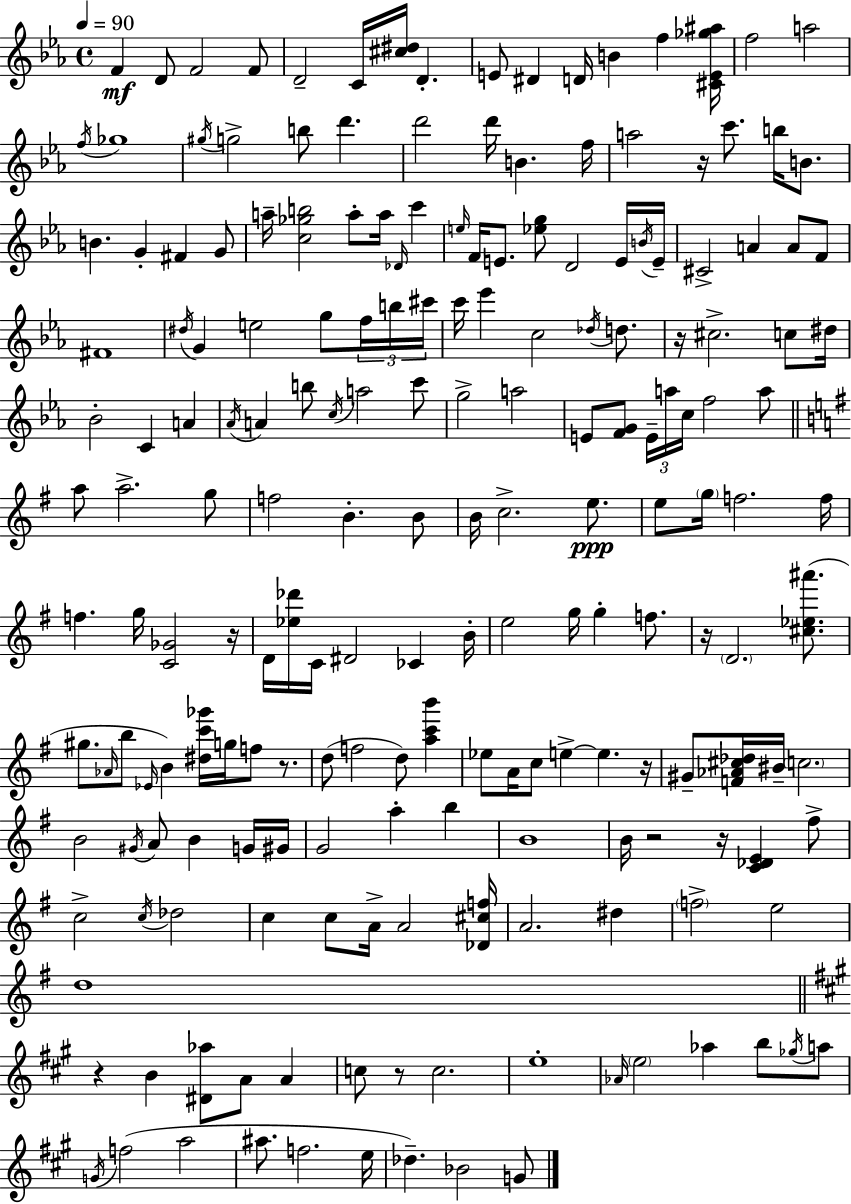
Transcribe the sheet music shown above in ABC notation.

X:1
T:
M:C
L:1/8
Q:1/4=90
K:Cm
!mf!F2 D F4 F | !tenuto!D4 C/2 [^c^d]/2 .=D3 | =E ^D2 =D/2 =B2 f2 [^C=E_g^a]/2 | f4 =a4 |
{/f/2} _g8 | {/^g/2} !accent!=g4 =b d'3 | d'4 d'/2 =B3 f/2 | =a4 z/2 c'3/2 =b/2 =B3/2 |
=B3 .G2 ^F2 G | !tenuto!=a/2 [c_g=b]4 .=a =a/2 {_D/2} c'2 | {=e/2} F/2 =E3/2 [_eg] D4 =E/2 {/=B/2} !tenuto!=E/2 | !accent!^C4 =A2 =A F |
^F8 | {/^d/2} G2 =e4 g (3f/2 =b/2 ^c'/2 | c'/2 e'2 c4 {/_d/2} =d3/2 | z/2 !accent!^c6 =c ^d/2 |
.B4 C2 =A2 | {/A/2} =A2 =b {/c/2} =a4 c' | !accent!g4 =a4 | =E [FG] (3!tenuto!=E/2 =a/2 c/2 f4 =a ||
K:Em
a !accent!a6 g | =f4 .B3 B | B/2 !accent!c6 !ppp!e3/2 | e g/2 =f6 =f/2 |
=f3 g/2 [C_G]4 z/2 | D/2 [_e_d']/2 C/2 ^D4 _C2 .B/2 | e4 g/2 .g2 =f3/2 | z/2 D6 ([^c_e^a']3/2 |
^g3/2 {_A/2} b {_E/2} B2) [^dc'_g']/2 =g/2 =f z3/2 | (d =f4 d) [ac'b']2 | _e A/2 c !accent!=e2- =e3 z/2 | !tenuto!^G [=F_A^c_d]/2 !tenuto!^B/2 =c6 |
B4 {/^G/2} A B2 =G/2 ^G/2 | G4 .a2 b2 | B8 | B/2 z4 z/2 [C_DE]2 !accent!f |
!accent!c4 {/c/2} _d4 | c2 c !accent!A/2 A4 [_D^c=f]/2 | A6 ^d2 | !accent!=f4 e4 |
d8 ||
K:A
z2 B2 [^D_a] =A =A2 | =c z =c6 | .e8 | {_A/2} e4 _a2 b {/_g/2} =a |
{/=G/2} (=f4 a4 | ^a3/2 =f6 e/2 | !tenuto!_d3) _B4 =G |]